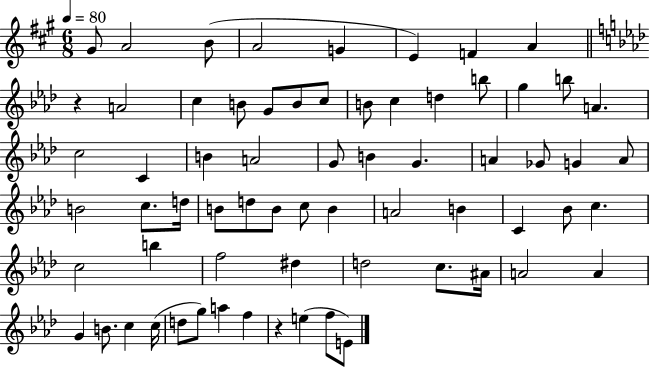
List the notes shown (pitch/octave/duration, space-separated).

G#4/e A4/h B4/e A4/h G4/q E4/q F4/q A4/q R/q A4/h C5/q B4/e G4/e B4/e C5/e B4/e C5/q D5/q B5/e G5/q B5/e A4/q. C5/h C4/q B4/q A4/h G4/e B4/q G4/q. A4/q Gb4/e G4/q A4/e B4/h C5/e. D5/s B4/e D5/e B4/e C5/e B4/q A4/h B4/q C4/q Bb4/e C5/q. C5/h B5/q F5/h D#5/q D5/h C5/e. A#4/s A4/h A4/q G4/q B4/e. C5/q C5/s D5/e G5/e A5/q F5/q R/q E5/q F5/e E4/e